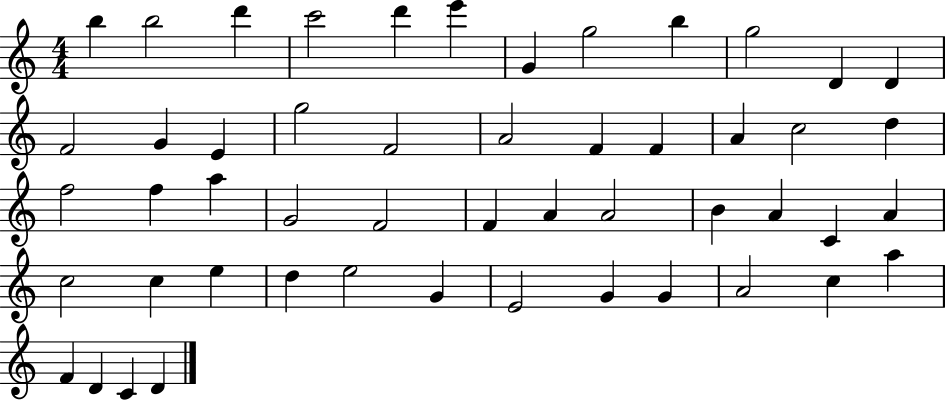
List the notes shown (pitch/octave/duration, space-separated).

B5/q B5/h D6/q C6/h D6/q E6/q G4/q G5/h B5/q G5/h D4/q D4/q F4/h G4/q E4/q G5/h F4/h A4/h F4/q F4/q A4/q C5/h D5/q F5/h F5/q A5/q G4/h F4/h F4/q A4/q A4/h B4/q A4/q C4/q A4/q C5/h C5/q E5/q D5/q E5/h G4/q E4/h G4/q G4/q A4/h C5/q A5/q F4/q D4/q C4/q D4/q